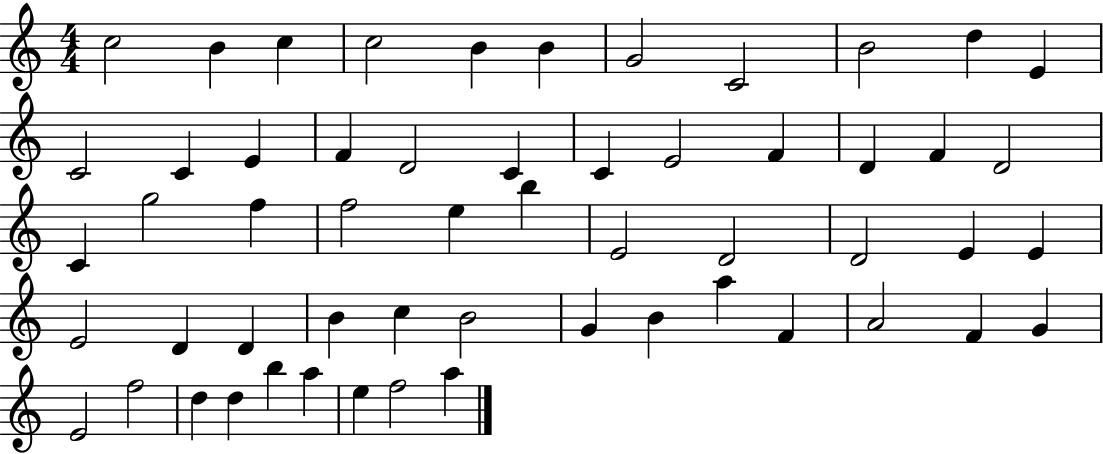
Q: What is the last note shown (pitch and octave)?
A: A5